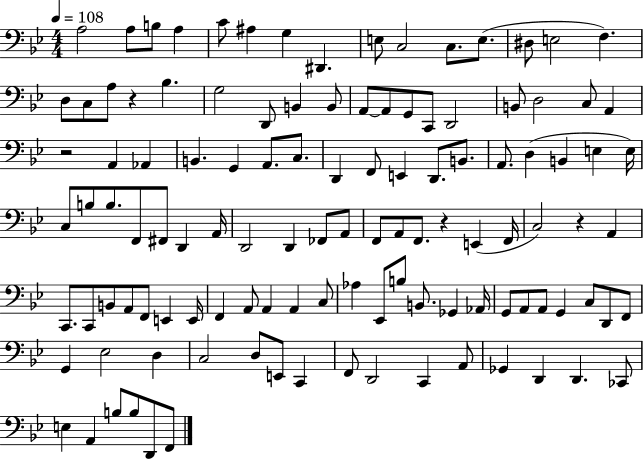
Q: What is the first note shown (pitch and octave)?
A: A3